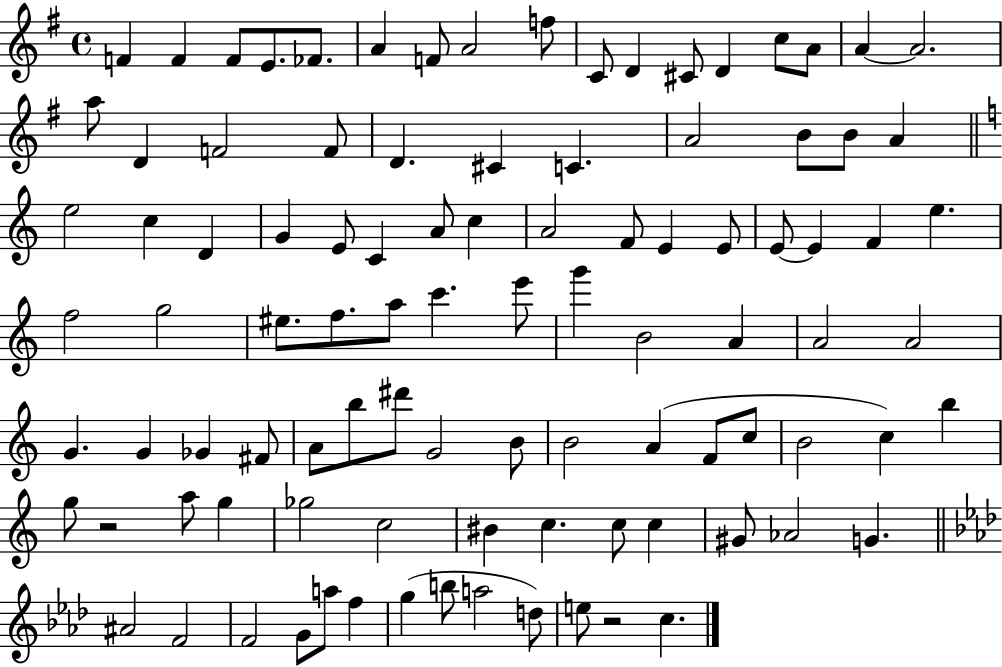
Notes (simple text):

F4/q F4/q F4/e E4/e. Fb4/e. A4/q F4/e A4/h F5/e C4/e D4/q C#4/e D4/q C5/e A4/e A4/q A4/h. A5/e D4/q F4/h F4/e D4/q. C#4/q C4/q. A4/h B4/e B4/e A4/q E5/h C5/q D4/q G4/q E4/e C4/q A4/e C5/q A4/h F4/e E4/q E4/e E4/e E4/q F4/q E5/q. F5/h G5/h E#5/e. F5/e. A5/e C6/q. E6/e G6/q B4/h A4/q A4/h A4/h G4/q. G4/q Gb4/q F#4/e A4/e B5/e D#6/e G4/h B4/e B4/h A4/q F4/e C5/e B4/h C5/q B5/q G5/e R/h A5/e G5/q Gb5/h C5/h B#4/q C5/q. C5/e C5/q G#4/e Ab4/h G4/q. A#4/h F4/h F4/h G4/e A5/e F5/q G5/q B5/e A5/h D5/e E5/e R/h C5/q.